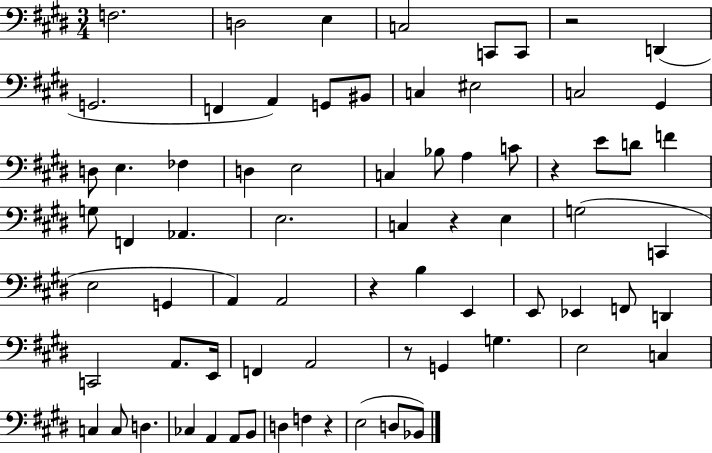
X:1
T:
M:3/4
L:1/8
K:E clef=bass
=F,6 | =D,4 E,2 | =C,4 =C,, =C,, | z4 (=D,,2 |
=G,,6 | =F,,2 A,,2) =G,, ^B,, | =C,2 ^E,4 | =C,4 G,,2 |
=D, E,3 _F,2 | =D,2 E,4 | =C,2 _B, A,2 =C | z2 E =D =F2 |
=G, =F,,2 _A,,3 | E,6 | =C,2 z2 E,2 | (=G,4 =C,,2 |
E,4 =G,,2 | A,,2) A,,4 | z2 B,2 E,,2 | E,, _E,,2 =F,, =D,,2 |
=C,,4 A,,3/2 E,,/2 | =F,,2 A,,4 | z =G,,2 =G,3 | E,4 =C,2 |
=C,2 =C, =D,3 | _C,2 A,,2 A,, B,, | =D,2 =F,2 z2 | (E,4 =D, _B,,) |]